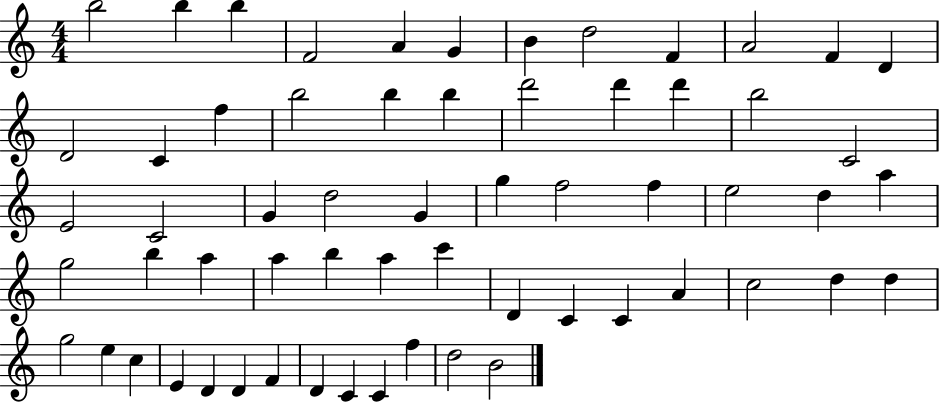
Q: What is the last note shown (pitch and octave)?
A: B4